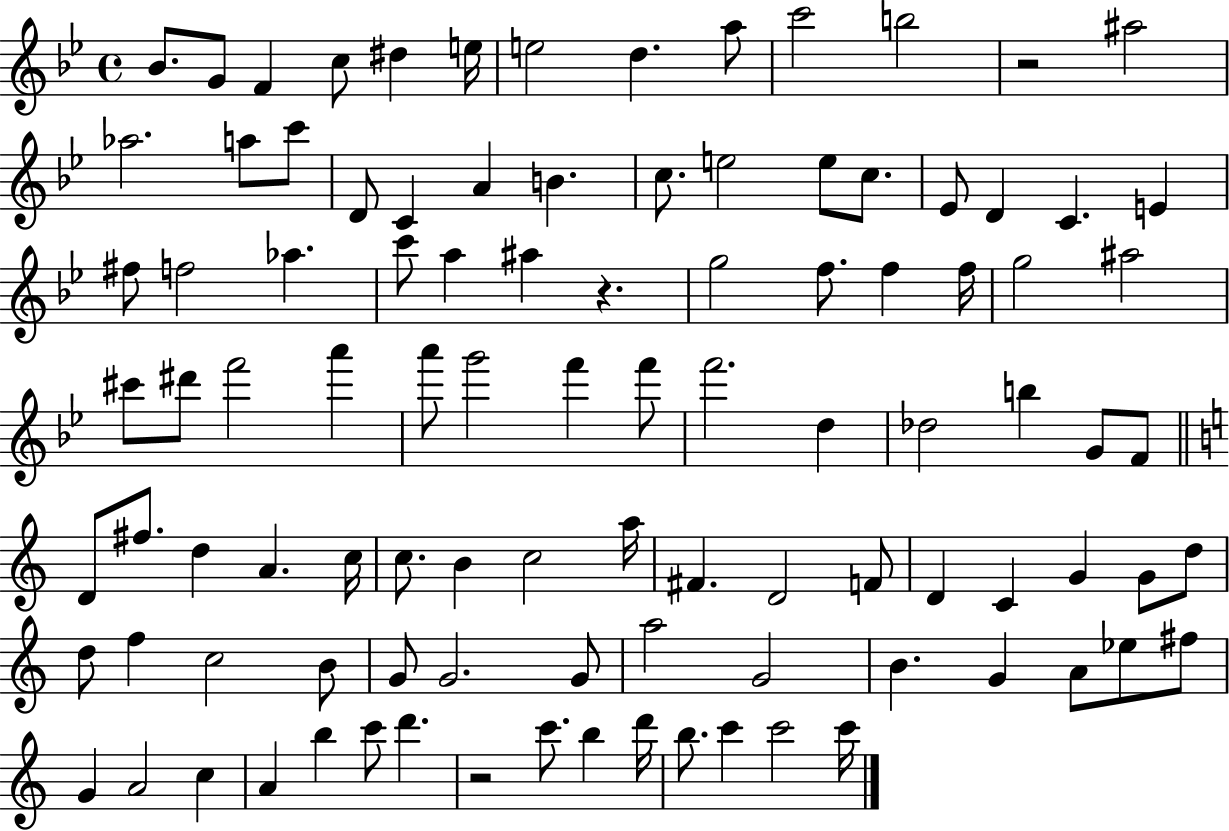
X:1
T:
M:C
L:1/8
K:Bb
B3/2 G F2 c ^d2 =e/2 | =e4 d3 a | c'4 =b4 | z4 ^a4 |
_a6 =a c' | D C2 A2 =B3 | c3/2 =e4 =e c3/2 | E D2 C3 =E2 |
^f =f4 _a3 | c' a2 ^a2 z3 | g4 f3/2 f2 f/2 | g4 ^a4 |
^c' ^d' f'4 a'2 | a' g'4 f'2 f' | f'6 d2 | _d4 =b2 G F ||
K:C
D ^f3/2 d2 A3 c/2 | c3/2 B2 c4 a/2 | ^F3 D4 =F | D2 C2 G2 G d |
d f2 c4 B | G G6 G | a4 G4 | B3 G2 A _e ^f |
G2 A4 c2 | A2 b2 c' d'3 | z4 c'3/2 b2 d'/2 | b3/2 c'2 c'4 c'/2 |]